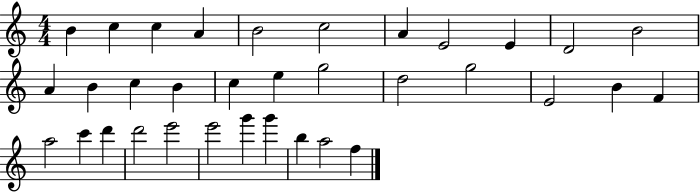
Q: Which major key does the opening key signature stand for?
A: C major